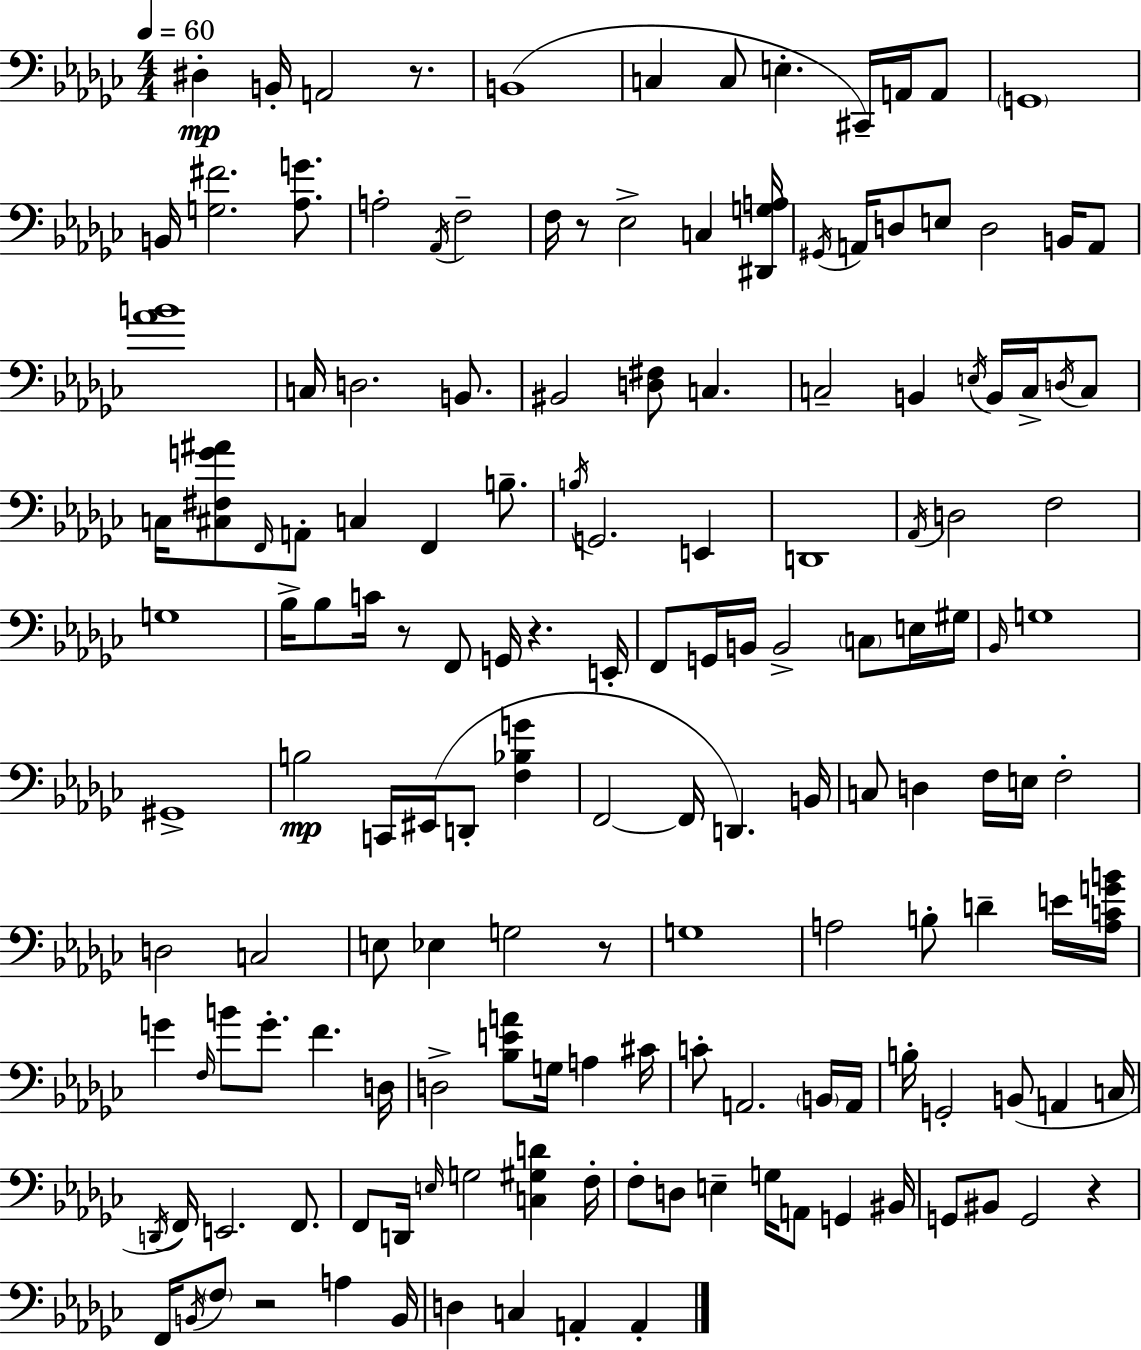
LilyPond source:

{
  \clef bass
  \numericTimeSignature
  \time 4/4
  \key ees \minor
  \tempo 4 = 60
  dis4-.\mp b,16-. a,2 r8. | b,1( | c4 c8 e4.-. cis,16--) a,16 a,8 | \parenthesize g,1 | \break b,16 <g fis'>2. <aes g'>8. | a2-. \acciaccatura { aes,16 } f2-- | f16 r8 ees2-> c4 <dis, g a>16 | \acciaccatura { gis,16 } a,16 d8 e8 d2 b,16 a,8 | \break <aes' b'>1 | c16 d2. b,8. | bis,2 <d fis>8 c4. | c2-- b,4 \acciaccatura { e16 } b,16 c16-> \acciaccatura { d16 } c8 | \break c16 <cis fis g' ais'>8 \grace { f,16 } a,8-. c4 f,4 b8.-- | \acciaccatura { b16 } g,2. e,4 | d,1 | \acciaccatura { aes,16 } d2 f2 | \break g1 | bes16-> bes8 c'16 r8 f,8 g,16 r4. e,16-. | f,8 g,16 b,16 b,2-> \parenthesize c8 e16 gis16 | \grace { bes,16 } g1 | \break gis,1-> | b2\mp c,16 eis,16( d,8-. <f bes g'>4 | f,2~ f,16 d,4.) b,16 | c8 d4 f16 e16 f2-. | \break d2 c2 | e8 ees4 g2 r8 | g1 | a2 b8-. d'4-- e'16 <a c' g' b'>16 | \break g'4 \grace { f16 } b'8 g'8.-. f'4. d16 | d2-> <bes e' a'>8 g16 a4 cis'16 | c'8-. a,2. \parenthesize b,16 a,16 | b16-. g,2-. b,8( a,4 c16 | \break \acciaccatura { d,16 } f,16) e,2. f,8. | f,8 d,16 \grace { e16 } g2 <c gis d'>4 f16-. | f8-. d8 e4-- g16 a,8 g,4 bis,16 | g,8 bis,8 g,2 r4 | \break f,16 \acciaccatura { b,16 } \parenthesize f8 r2 a4 b,16 | d4 c4 a,4-. a,4-. | \bar "|."
}